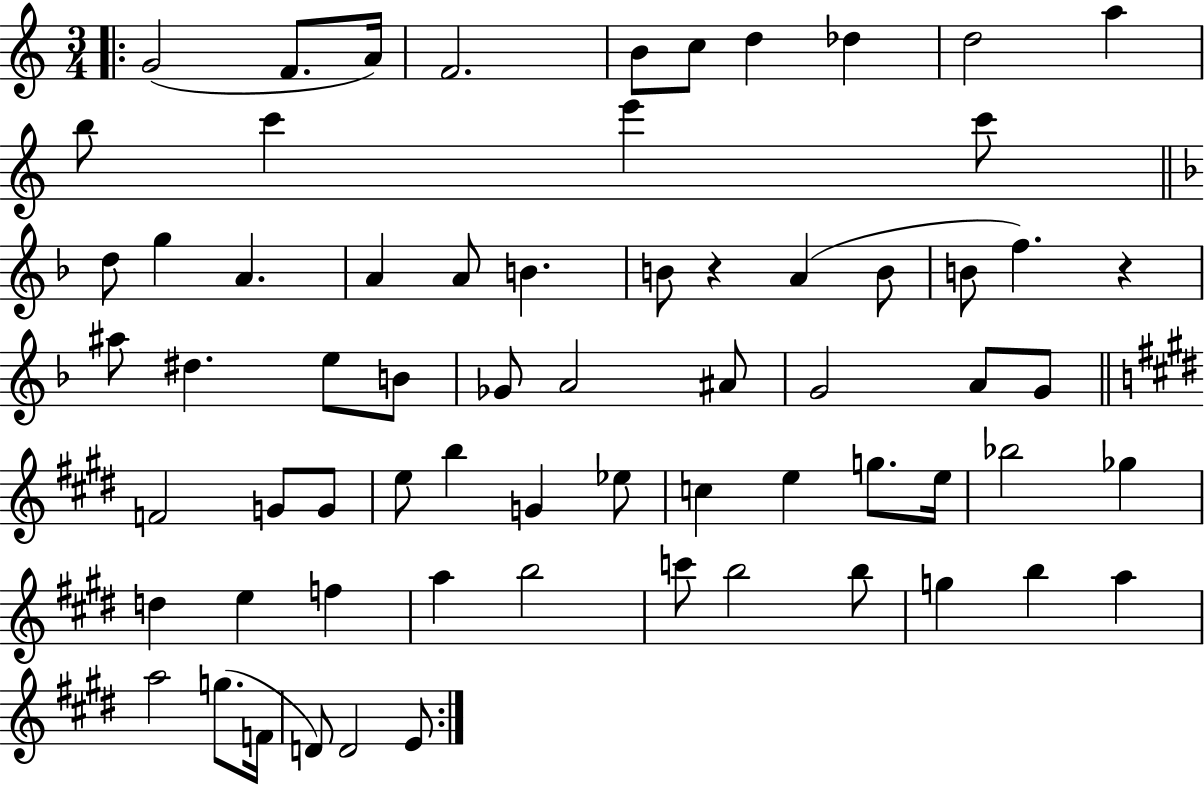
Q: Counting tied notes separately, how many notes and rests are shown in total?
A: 67